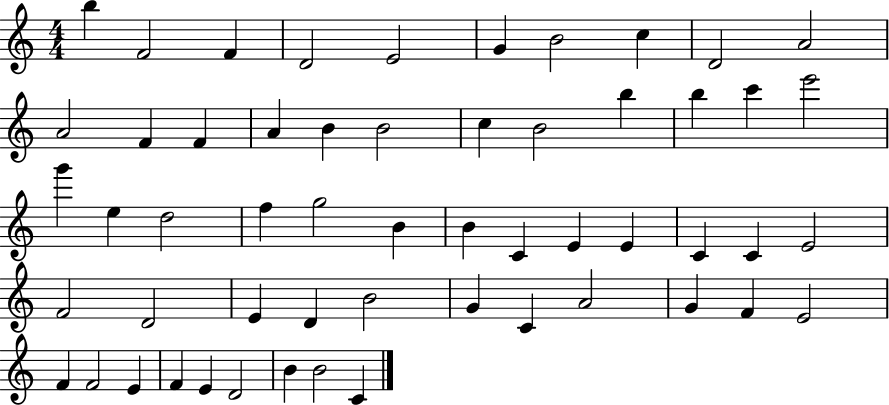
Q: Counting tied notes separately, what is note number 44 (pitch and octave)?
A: G4